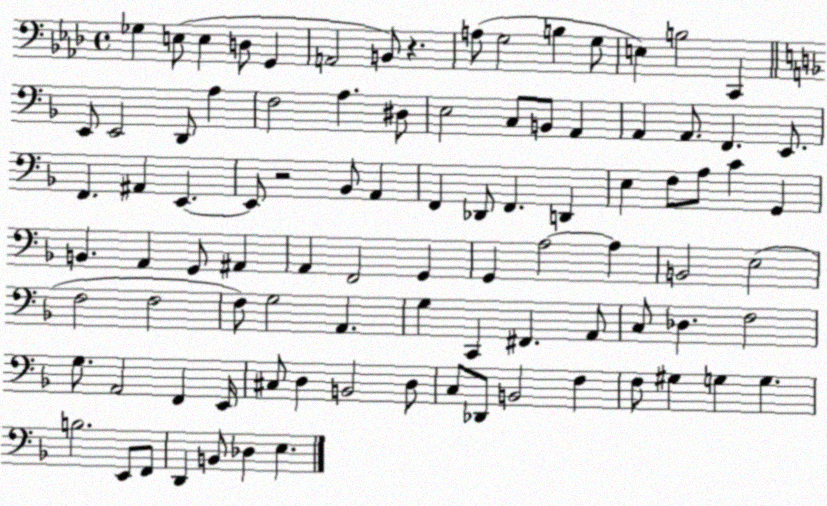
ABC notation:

X:1
T:
M:C
L:1/8
K:Ab clef=bass
_G,2 (=E, =E,2 =D, =G,,2 | =A,,4 =B,,) z3 | (=A, G,4 =B,2 G, | =E,2) =B,4 C,,2 ||
K:F clef=bass
E,, E,,4 D,, A,2 | F,4 A,3 ^D, | E,4 C, =B,, A,,2 | A,,2 A,,3/2 F,,3 E,,3/2 |
F,,3 ^A,,2 E,,3- | E,, z4 B,, A,,2 | F,,2 _D,, F,,3 =D,,2 | E,2 F, A, C2 G,,2 |
=B,,3 A,,2 G,, ^A,,2 | A,,2 F,,4 G,,2 | G,,2 A,4- A,2 | =B,,4 (E,4 |
F,4 F,4 | F,) G,4 A,,3 | G,2 C,,2 ^F,,3 A,, | C, _D,3 F,4 |
G,3/2 A,,4 F,,2 E,,/2 | ^C, D,2 =B,,4 D, | C, _D,, =B,,4 F,2 | F, ^G,2 =G,2 =G,3 |
=B,6 E,, F,, | D,,2 =B,, _D,2 E,3 |]